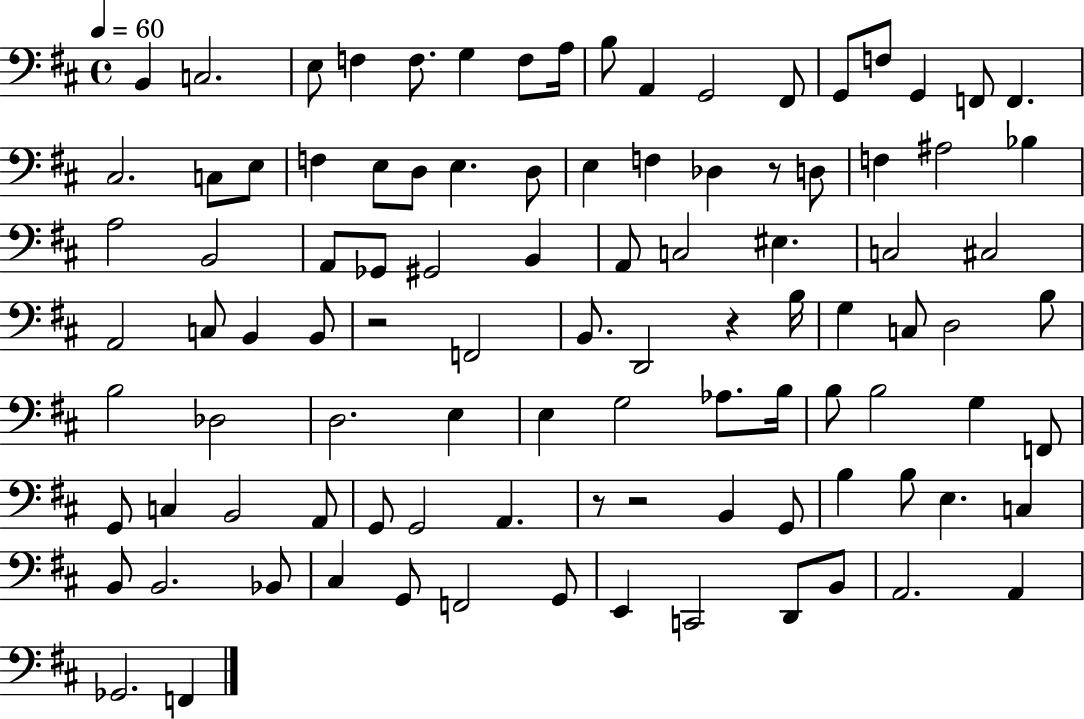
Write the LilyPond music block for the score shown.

{
  \clef bass
  \time 4/4
  \defaultTimeSignature
  \key d \major
  \tempo 4 = 60
  b,4 c2. | e8 f4 f8. g4 f8 a16 | b8 a,4 g,2 fis,8 | g,8 f8 g,4 f,8 f,4. | \break cis2. c8 e8 | f4 e8 d8 e4. d8 | e4 f4 des4 r8 d8 | f4 ais2 bes4 | \break a2 b,2 | a,8 ges,8 gis,2 b,4 | a,8 c2 eis4. | c2 cis2 | \break a,2 c8 b,4 b,8 | r2 f,2 | b,8. d,2 r4 b16 | g4 c8 d2 b8 | \break b2 des2 | d2. e4 | e4 g2 aes8. b16 | b8 b2 g4 f,8 | \break g,8 c4 b,2 a,8 | g,8 g,2 a,4. | r8 r2 b,4 g,8 | b4 b8 e4. c4 | \break b,8 b,2. bes,8 | cis4 g,8 f,2 g,8 | e,4 c,2 d,8 b,8 | a,2. a,4 | \break ges,2. f,4 | \bar "|."
}